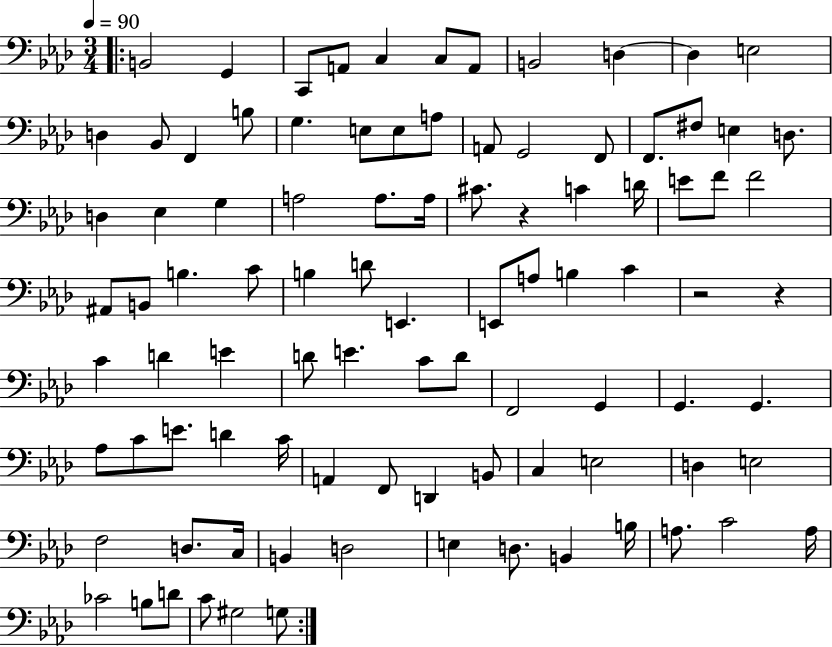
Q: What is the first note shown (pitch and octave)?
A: B2